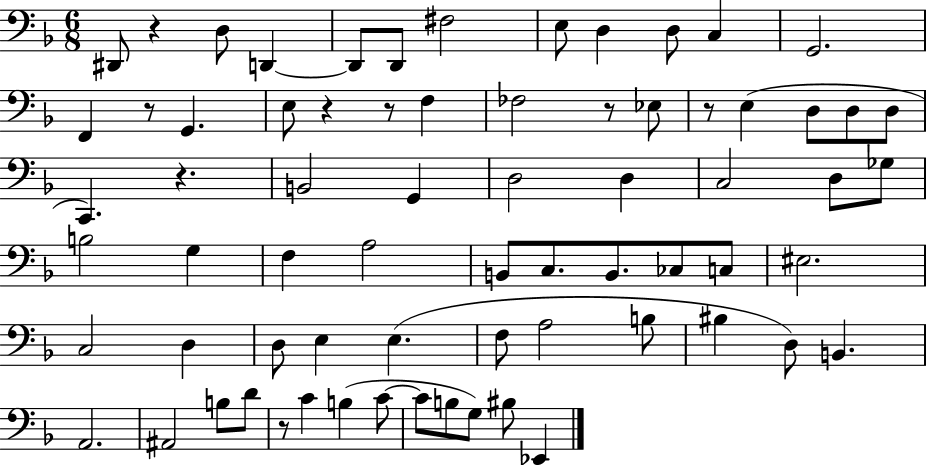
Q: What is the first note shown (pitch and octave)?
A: D#2